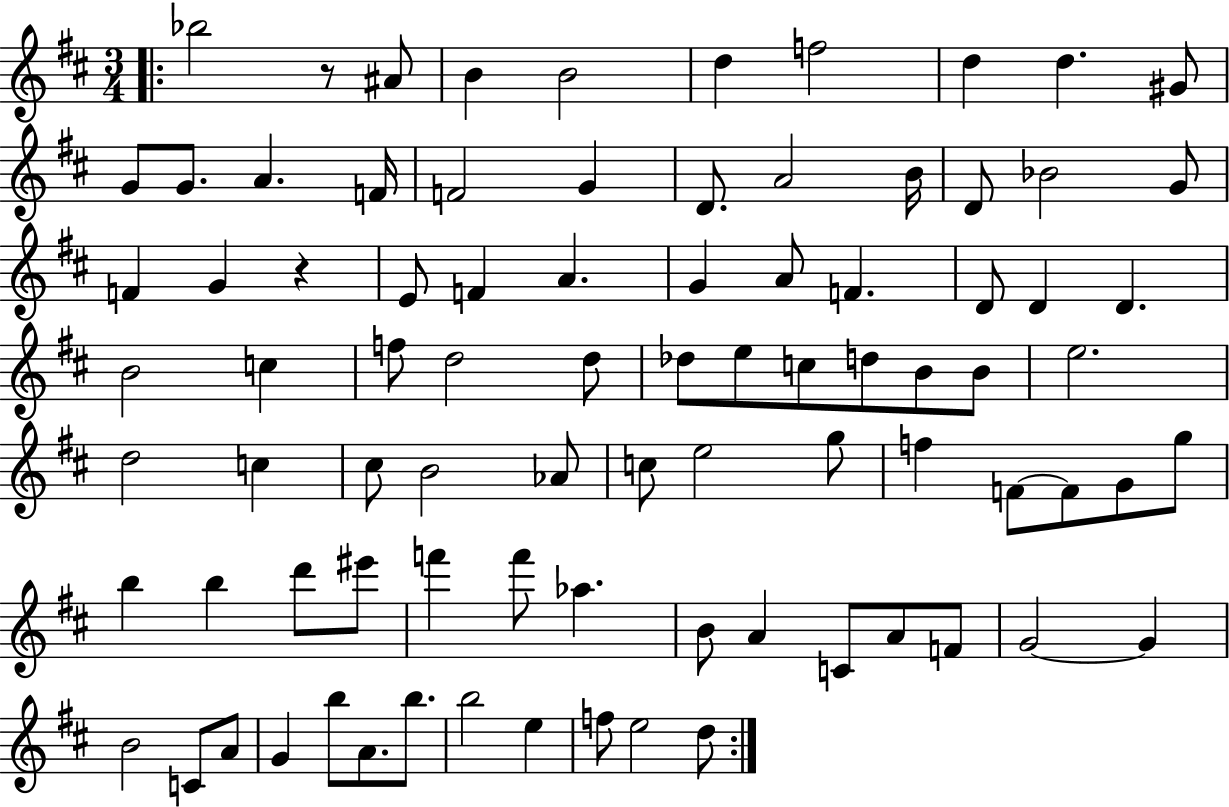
{
  \clef treble
  \numericTimeSignature
  \time 3/4
  \key d \major
  \repeat volta 2 { \bar ".|:" bes''2 r8 ais'8 | b'4 b'2 | d''4 f''2 | d''4 d''4. gis'8 | \break g'8 g'8. a'4. f'16 | f'2 g'4 | d'8. a'2 b'16 | d'8 bes'2 g'8 | \break f'4 g'4 r4 | e'8 f'4 a'4. | g'4 a'8 f'4. | d'8 d'4 d'4. | \break b'2 c''4 | f''8 d''2 d''8 | des''8 e''8 c''8 d''8 b'8 b'8 | e''2. | \break d''2 c''4 | cis''8 b'2 aes'8 | c''8 e''2 g''8 | f''4 f'8~ f'8 g'8 g''8 | \break b''4 b''4 d'''8 eis'''8 | f'''4 f'''8 aes''4. | b'8 a'4 c'8 a'8 f'8 | g'2~ g'4 | \break b'2 c'8 a'8 | g'4 b''8 a'8. b''8. | b''2 e''4 | f''8 e''2 d''8 | \break }
}